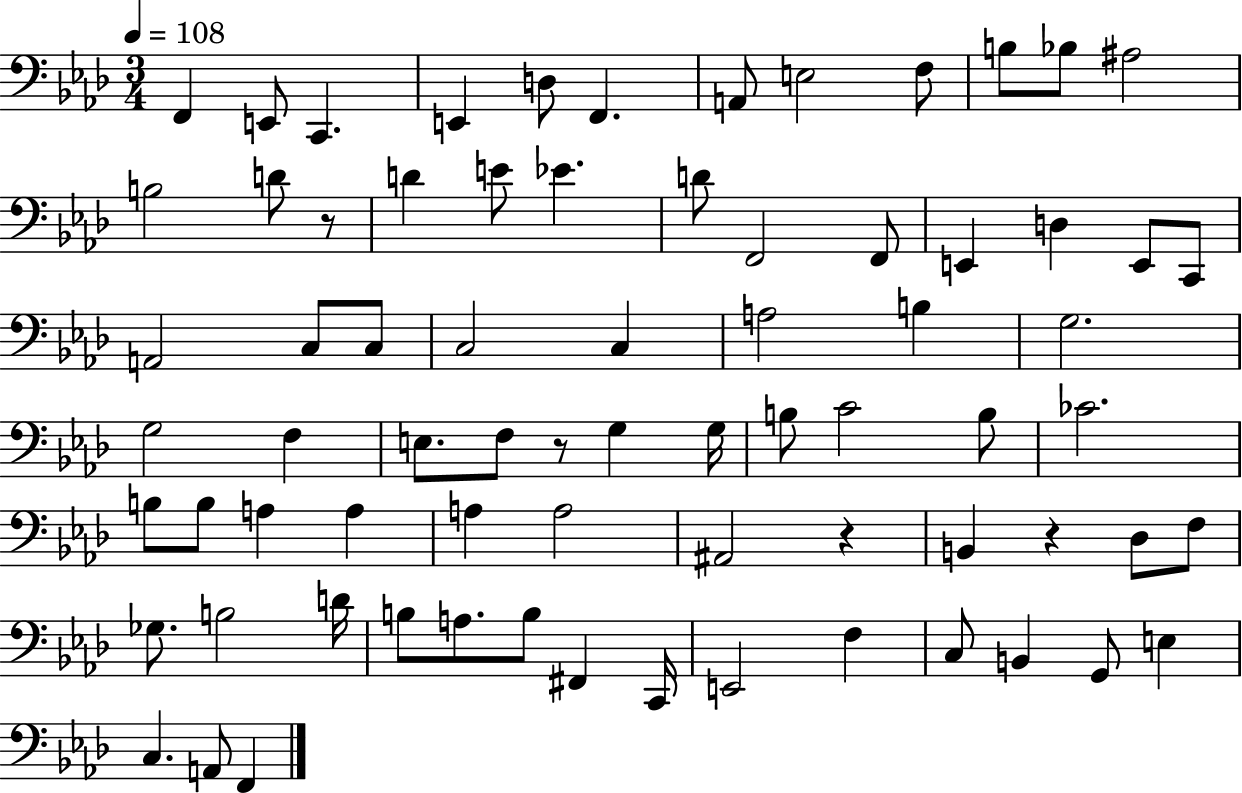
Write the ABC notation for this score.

X:1
T:
M:3/4
L:1/8
Q:1/4=108
K:Ab clef=bass
F,,2 =E,, C,,3 | =E,,2 =D, F,,3 | =A,, =E,4 F, | =B, _B, ^A,4 |
=B,4 =D z | =D2 =E _E3 | =D F,,4 F,, | =E,,2 =D,2 =E,, C,, |
=A,,4 C, C, | C,4 C,2 | =A,4 =B,2 | G,6 |
G,4 F,2 | =E,3/2 F, z G,2 G,/2 | =B, C4 =B, | _C6 |
=B, =B, =A,2 =A,2 | =A,2 =A,4 | ^A,,4 z2 | =B,,2 z2 D, F, |
_G,3/2 =B,4 =D/2 | =B, =A,3/2 =B, ^F,,2 C,,/2 | =E,,4 F,2 | C, =B,,2 G,, =E,2 |
C,3 =A,, F,,2 |]